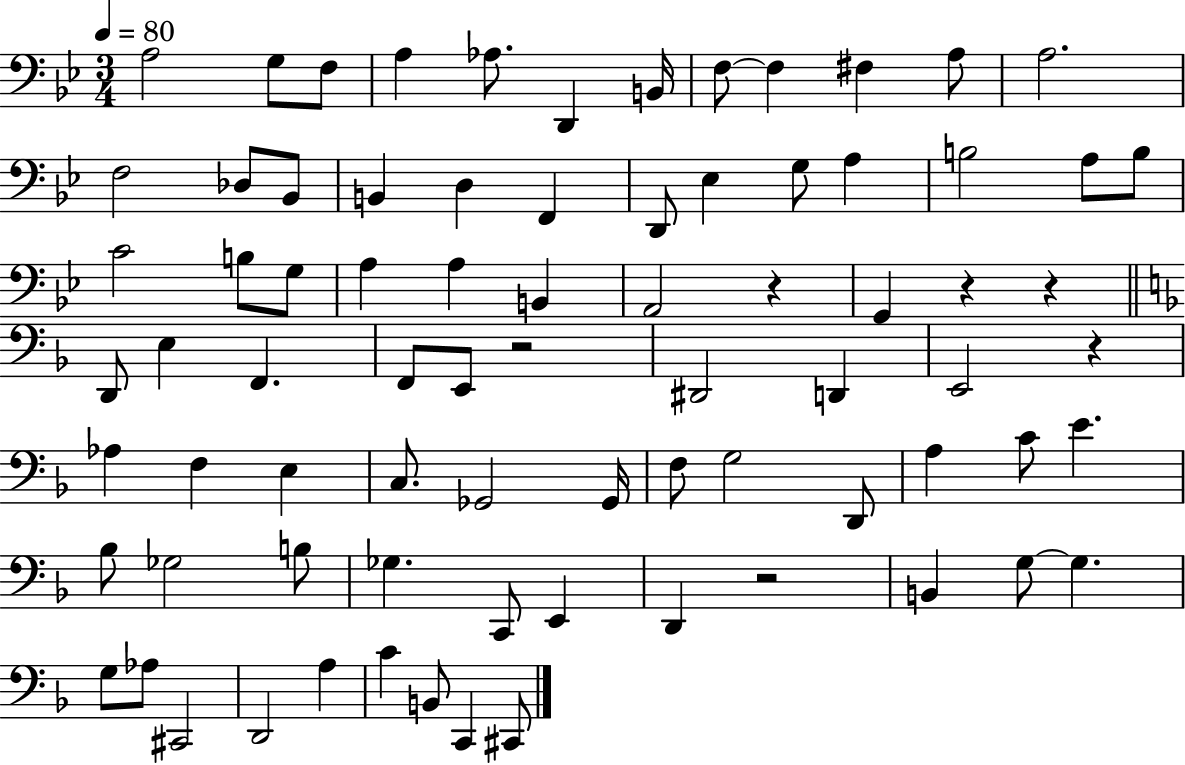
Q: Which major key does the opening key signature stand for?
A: Bb major